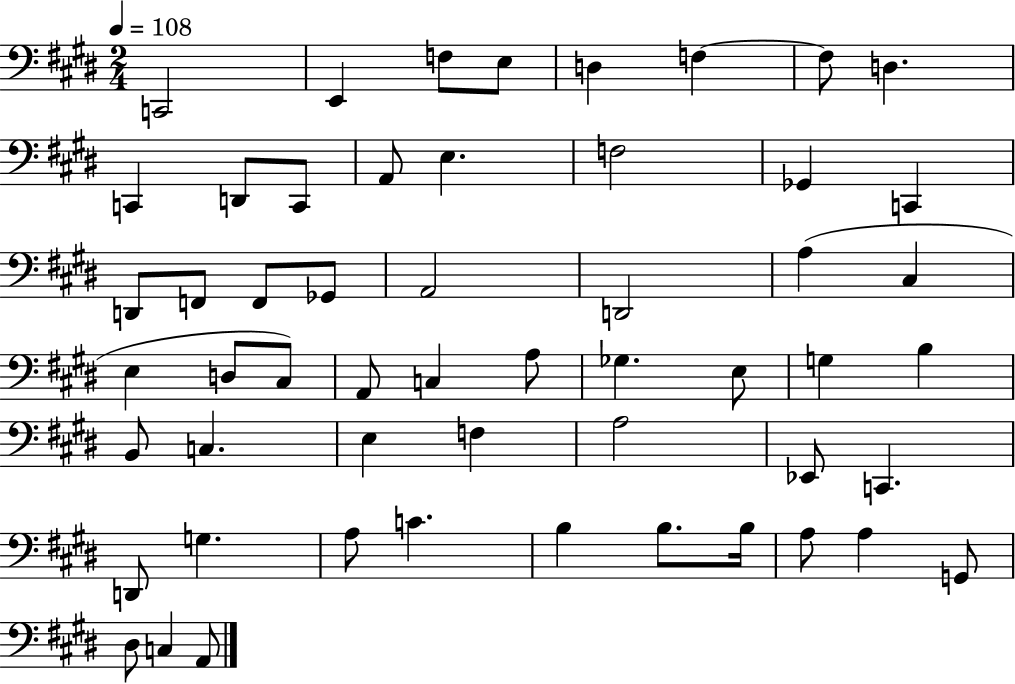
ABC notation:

X:1
T:
M:2/4
L:1/8
Q:1/4=108
K:E clef=bass
=C,,4 | E,,2 =F, E, | =D,2 =F,2- | =F, =D,3 |
=C,,2 =D,, =C,, | A,, E,3 | =F,4 | _G,,2 =C,,2 |
=D,, =F,, =F,, _G,, | A,,4 | =D,,4 | (A,2 C,2 |
E,2 =D, C,) | A,, =C,2 A, | _G,3 E, | =G,2 B,2 |
B,, =C,3 | E,2 =F,2 | A,4 | _E,, =C,,3 |
=D,, =G,3 | A, =C3 | B,2 B,3/2 B,/2 | A, A,2 =G,, |
D, =C,2 A,, |]